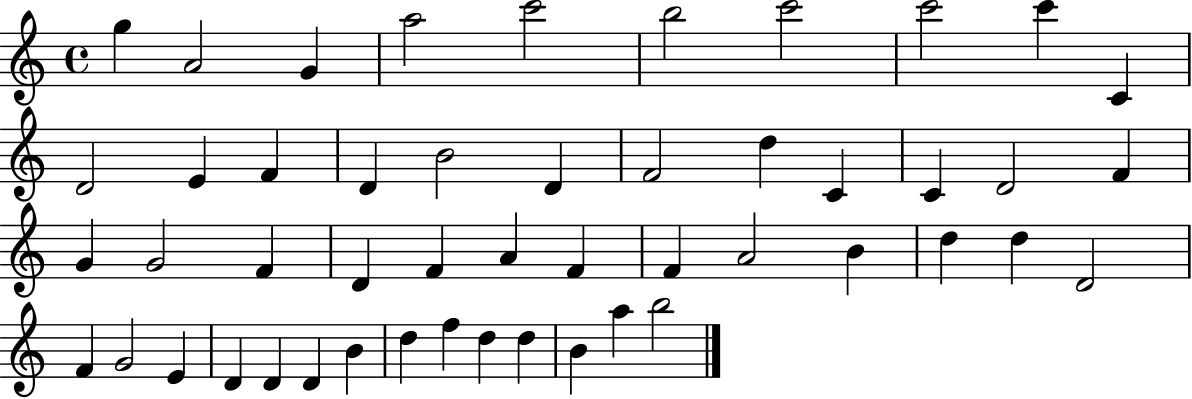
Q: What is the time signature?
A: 4/4